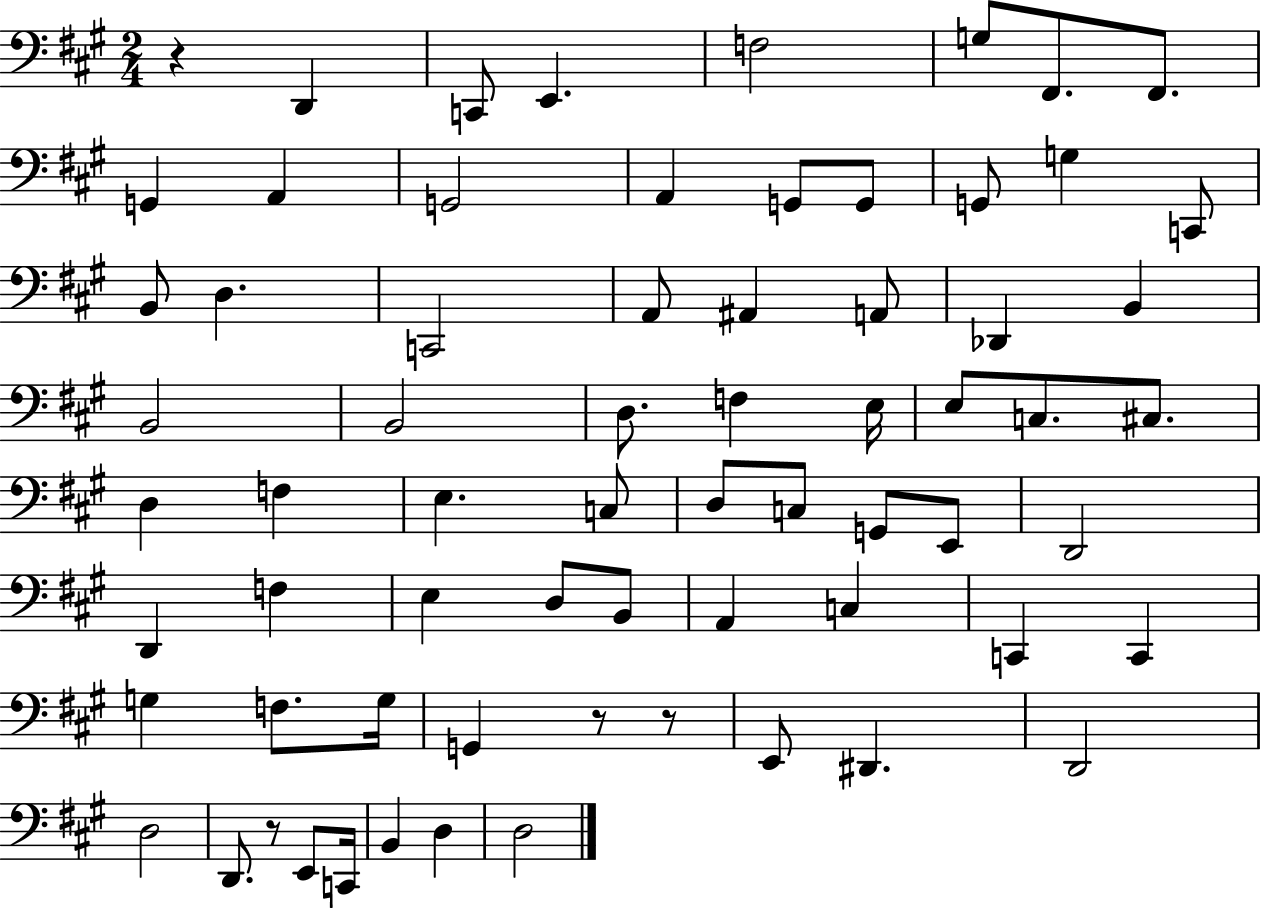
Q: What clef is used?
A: bass